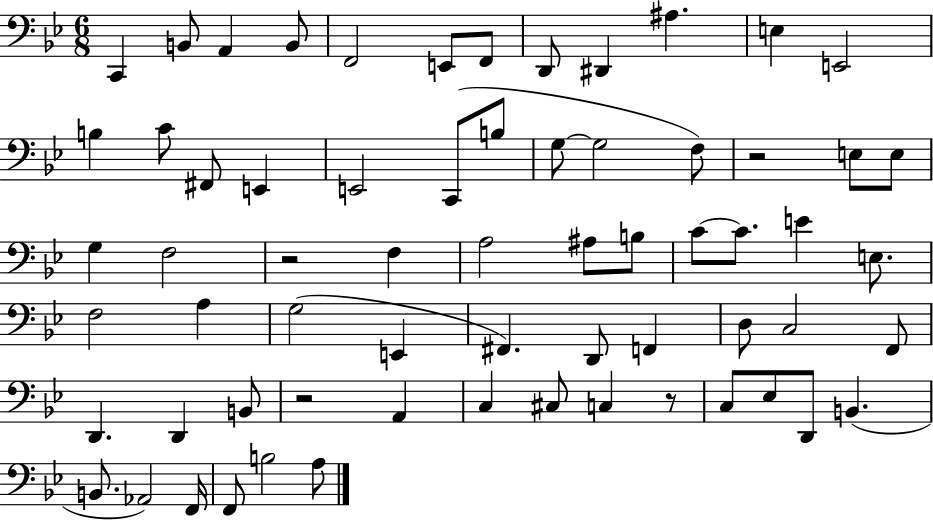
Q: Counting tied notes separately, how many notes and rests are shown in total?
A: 65